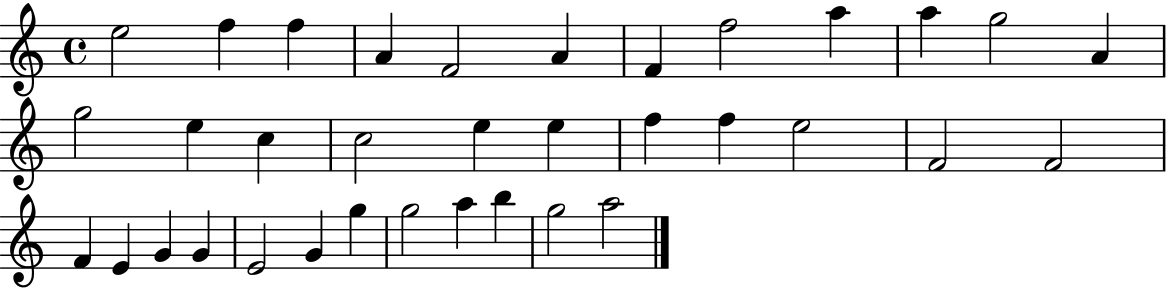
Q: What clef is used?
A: treble